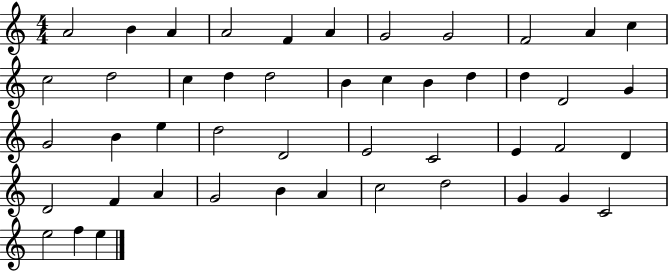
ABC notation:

X:1
T:
M:4/4
L:1/8
K:C
A4 B2 A2 | A4 F2 A2 | G4 G4 | F4 A2 c2 |
c4 d4 | c2 d2 d4 | B2 c2 B2 d2 | d2 D4 G2 |
G4 B2 e2 | d4 D4 | E4 C4 | E2 F4 D2 |
D4 F2 A2 | G4 B2 A2 | c4 d4 | G2 G2 C4 |
e4 f2 e2 |]